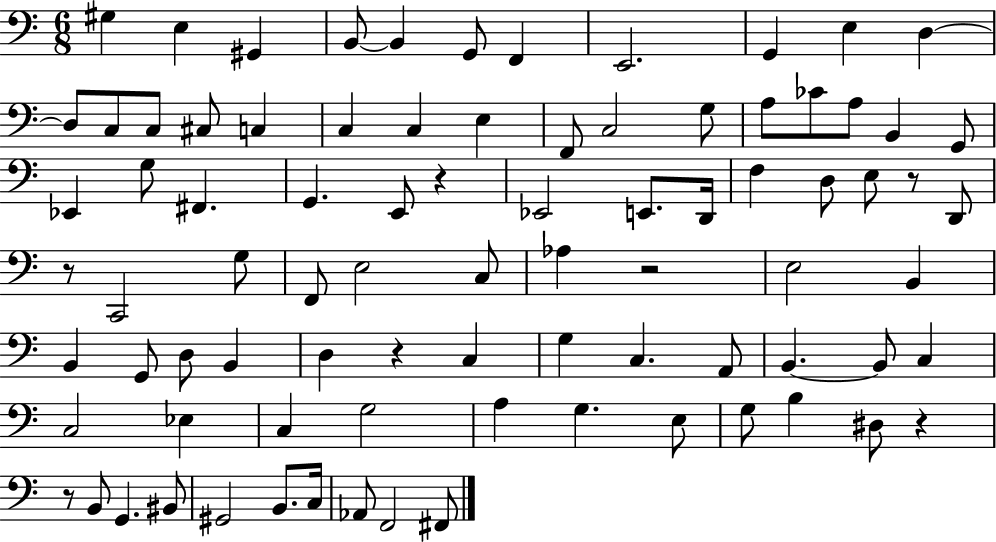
{
  \clef bass
  \numericTimeSignature
  \time 6/8
  \key c \major
  gis4 e4 gis,4 | b,8~ b,4 g,8 f,4 | e,2. | g,4 e4 d4~ | \break d8 c8 c8 cis8 c4 | c4 c4 e4 | f,8 c2 g8 | a8 ces'8 a8 b,4 g,8 | \break ees,4 g8 fis,4. | g,4. e,8 r4 | ees,2 e,8. d,16 | f4 d8 e8 r8 d,8 | \break r8 c,2 g8 | f,8 e2 c8 | aes4 r2 | e2 b,4 | \break b,4 g,8 d8 b,4 | d4 r4 c4 | g4 c4. a,8 | b,4.~ b,8 c4 | \break c2 ees4 | c4 g2 | a4 g4. e8 | g8 b4 dis8 r4 | \break r8 b,8 g,4. bis,8 | gis,2 b,8. c16 | aes,8 f,2 fis,8 | \bar "|."
}